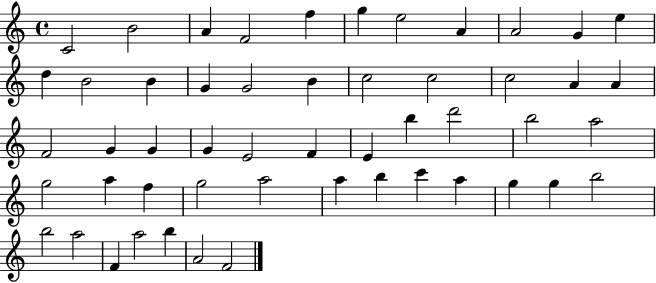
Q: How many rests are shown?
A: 0